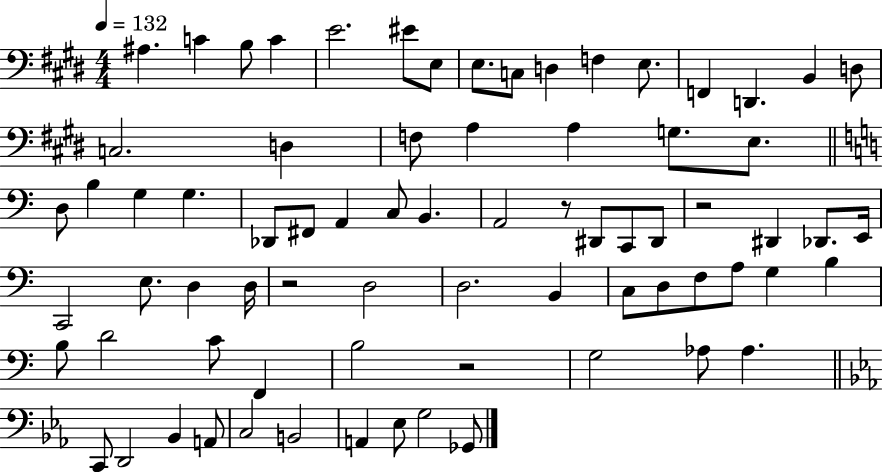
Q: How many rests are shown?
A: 4